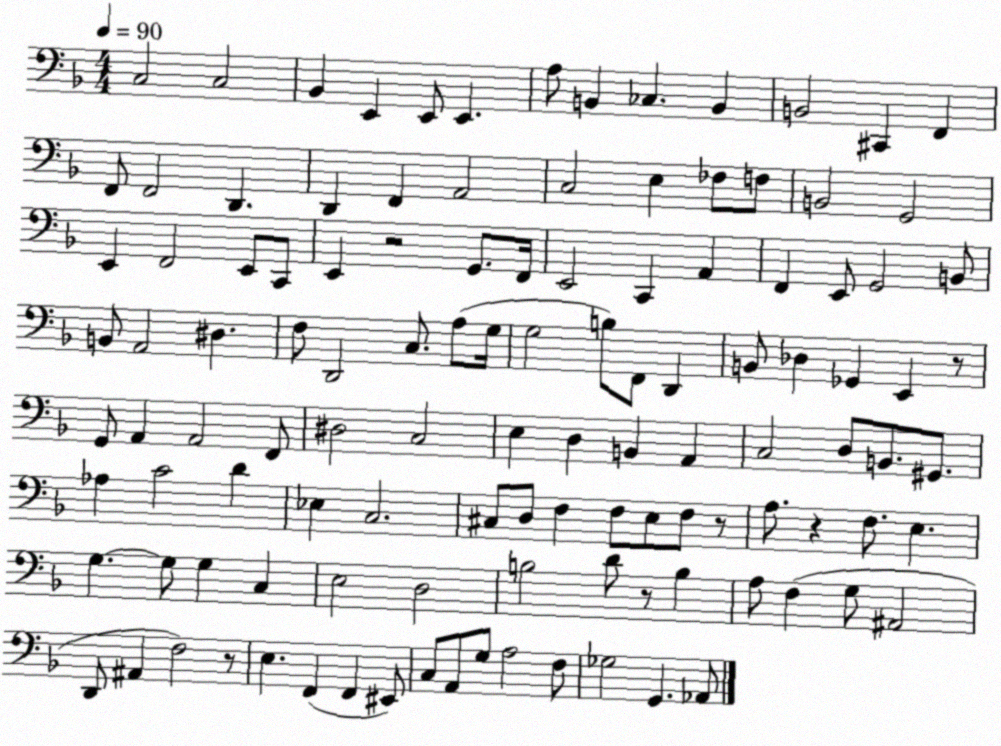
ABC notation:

X:1
T:
M:4/4
L:1/8
Q:1/4=90
K:F clef=bass
C,4 C,4 | B,,2 E,,2 E,, E,,3 | A, =B,,2 _C,3 =B,,2 | =B,,4 ^C,,2 F,,2 |
F,, F,,4 D,,3 | D,,2 F,,2 A,,4 | C,4 E,2 _F, =F, | =B,,4 G,,4 |
E,,2 F,,4 E,, C,, | E,,2 z4 G,,3/2 F,,/2 | E,,4 C,,2 A,,2 | F,,2 E,, G,,4 =B,, |
=B,, A,,4 ^D,3 | F, D,,4 C,3/2 (A, G,/2 | G,4 =B,) F,, D,,2 | =B,, _D,2 _G,,2 E,,2 z |
G,, A,,2 A,,4 F,, | ^D,4 C,4 | E,2 D,2 =B,,2 A,,2 | C,4 D, =B,,3/2 ^G,,3/2 |
_A,2 C4 D2 | _E,2 C,6 | ^C, D, F,2 F, E, F, z | A,3/2 z2 F,3/2 E,3 |
G,3- G, G,2 C,2 | E,4 D,4 | =B,4 D z =B,2 | A, (F,2 G, ^A,,4 |
D,, ^A,,2 F,4) z | E,3 (F,,2 F,,2 ^E,,) | C, A,, G, A,4 F, | _G,4 =G,,3 _A,, |]